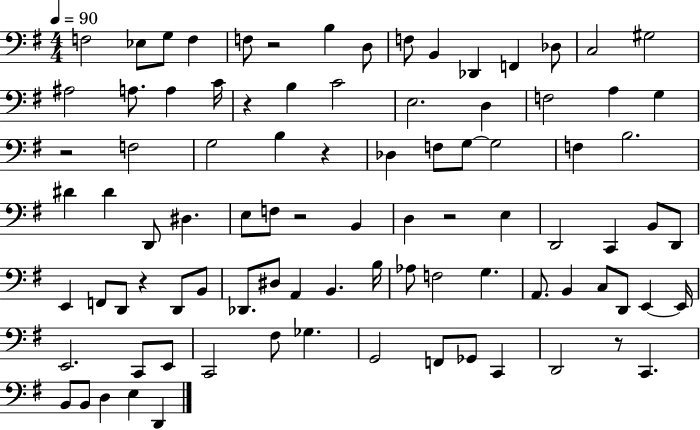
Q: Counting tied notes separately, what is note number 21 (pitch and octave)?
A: E3